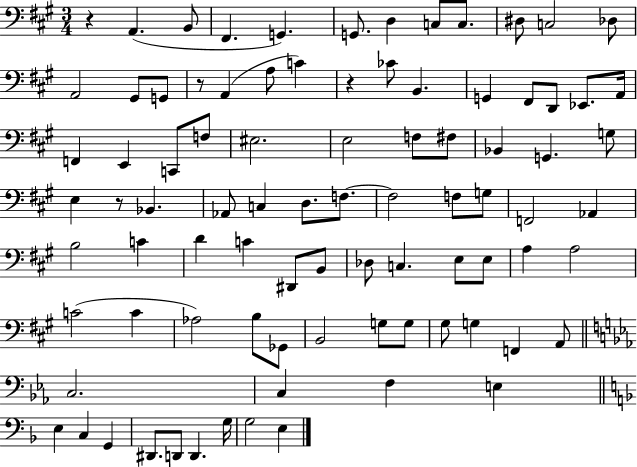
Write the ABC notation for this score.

X:1
T:
M:3/4
L:1/8
K:A clef=bass
z2 (A,,3 B,, | F,,3 =G,,3) | =G,,3/2 D,2 =C, =C,3/2 | ^D, =C,4 _D, |
A,,4 G,, =G,, | z (A,,2 A, =C2) | z2 _C B,,3 | =G,,2 F,, D,, _E,,3/2 A,,/2 |
=F,,2 E,,2 =C,, =F, | ^E,6 | E,4 =F, ^F, | _B,,2 =G,,3 =G, |
E,2 z _B,,3 | _A,, =C,2 D,3/2 =F,3/2- | =F,4 =F, =G, | =F,,4 _A,,2 |
B,4 =C2 | D2 =C2 ^D,, B,, | _D, =C,3 E, E, | A,2 A,4 |
(=C4 =C2 | _A,4) B, _G,, | B,,4 =G, =G, | G, =G,2 =F,,2 A,, ||
K:Cm clef=bass
C,6 | C,2 F,2 =E,2 ||
K:Dm clef=bass
E,2 C,2 G,,2 | ^D,,3/2 =D,, =D,,3 G,/2 | G,4 E,2 |]